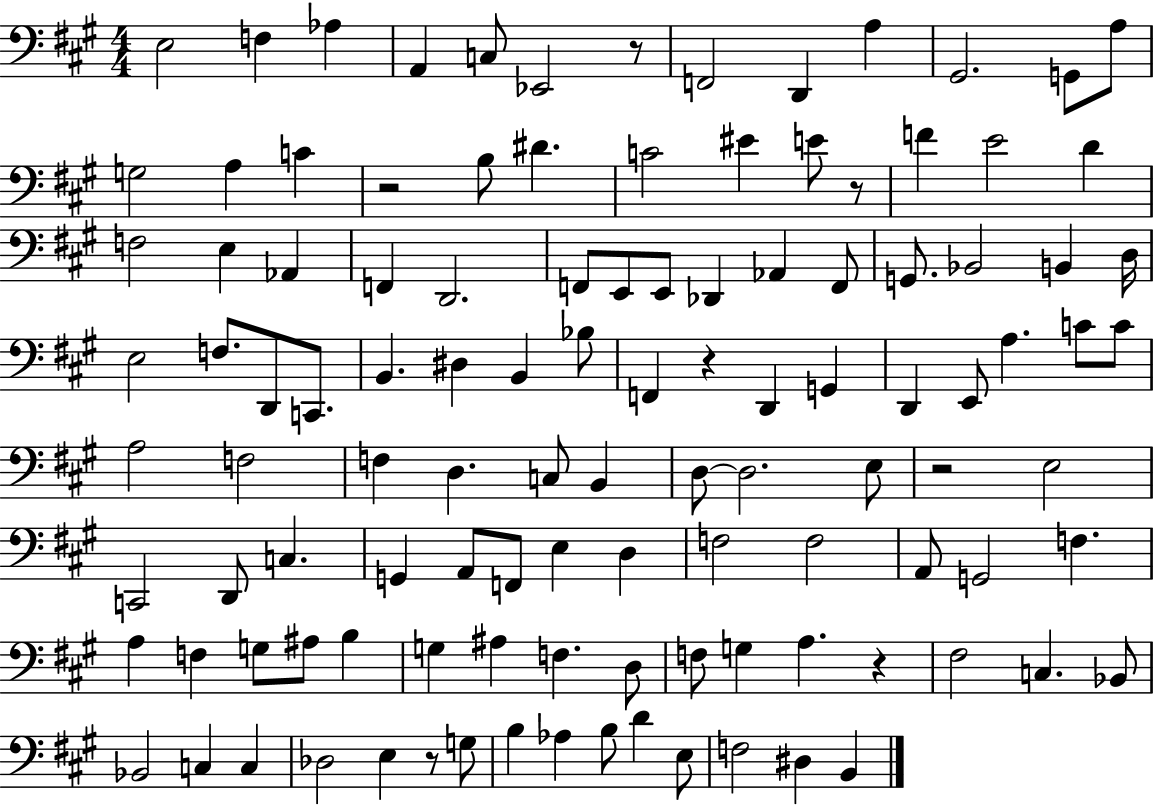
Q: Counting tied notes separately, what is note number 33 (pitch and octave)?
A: Ab2